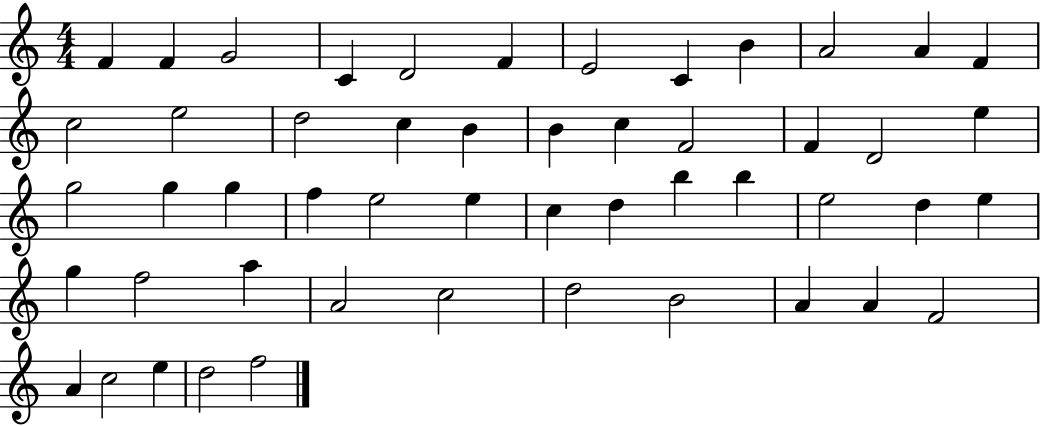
{
  \clef treble
  \numericTimeSignature
  \time 4/4
  \key c \major
  f'4 f'4 g'2 | c'4 d'2 f'4 | e'2 c'4 b'4 | a'2 a'4 f'4 | \break c''2 e''2 | d''2 c''4 b'4 | b'4 c''4 f'2 | f'4 d'2 e''4 | \break g''2 g''4 g''4 | f''4 e''2 e''4 | c''4 d''4 b''4 b''4 | e''2 d''4 e''4 | \break g''4 f''2 a''4 | a'2 c''2 | d''2 b'2 | a'4 a'4 f'2 | \break a'4 c''2 e''4 | d''2 f''2 | \bar "|."
}